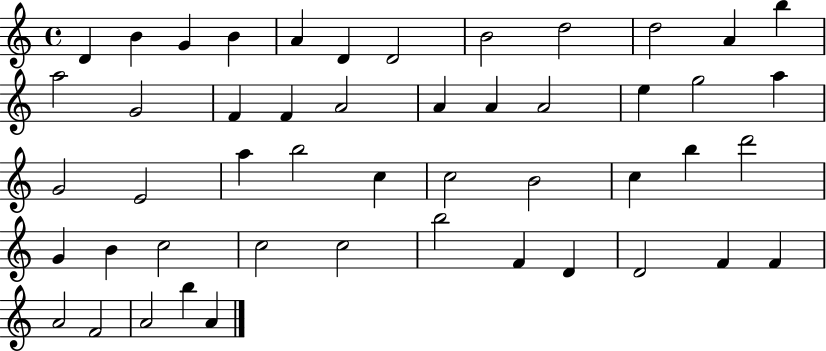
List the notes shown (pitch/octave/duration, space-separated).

D4/q B4/q G4/q B4/q A4/q D4/q D4/h B4/h D5/h D5/h A4/q B5/q A5/h G4/h F4/q F4/q A4/h A4/q A4/q A4/h E5/q G5/h A5/q G4/h E4/h A5/q B5/h C5/q C5/h B4/h C5/q B5/q D6/h G4/q B4/q C5/h C5/h C5/h B5/h F4/q D4/q D4/h F4/q F4/q A4/h F4/h A4/h B5/q A4/q